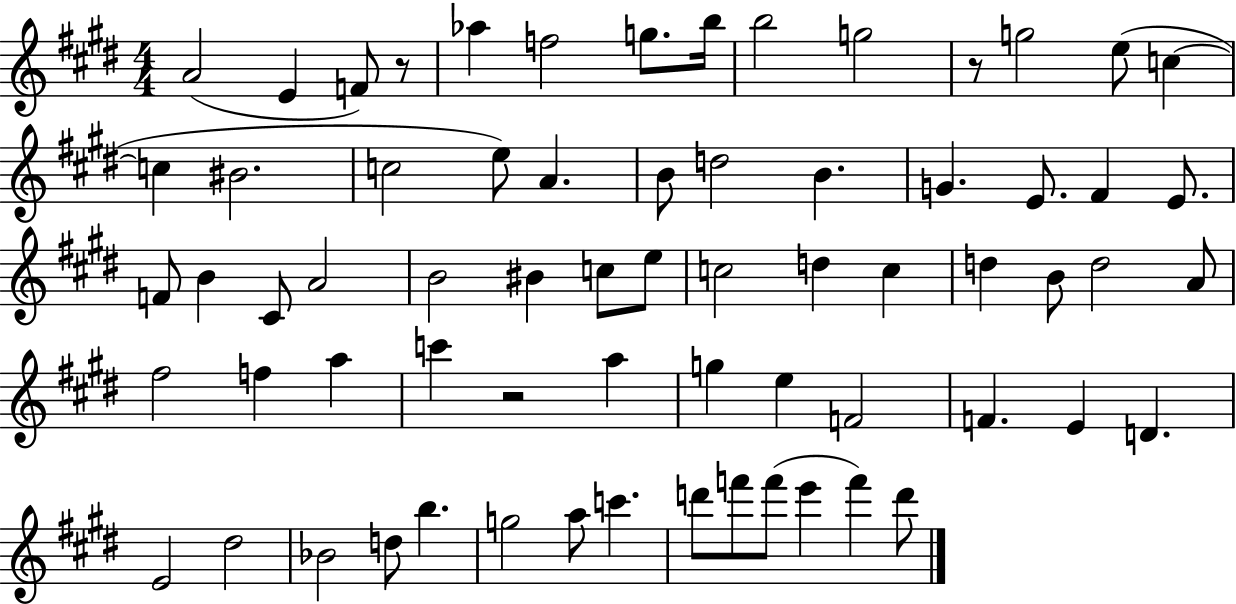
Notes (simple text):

A4/h E4/q F4/e R/e Ab5/q F5/h G5/e. B5/s B5/h G5/h R/e G5/h E5/e C5/q C5/q B#4/h. C5/h E5/e A4/q. B4/e D5/h B4/q. G4/q. E4/e. F#4/q E4/e. F4/e B4/q C#4/e A4/h B4/h B#4/q C5/e E5/e C5/h D5/q C5/q D5/q B4/e D5/h A4/e F#5/h F5/q A5/q C6/q R/h A5/q G5/q E5/q F4/h F4/q. E4/q D4/q. E4/h D#5/h Bb4/h D5/e B5/q. G5/h A5/e C6/q. D6/e F6/e F6/e E6/q F6/q D6/e